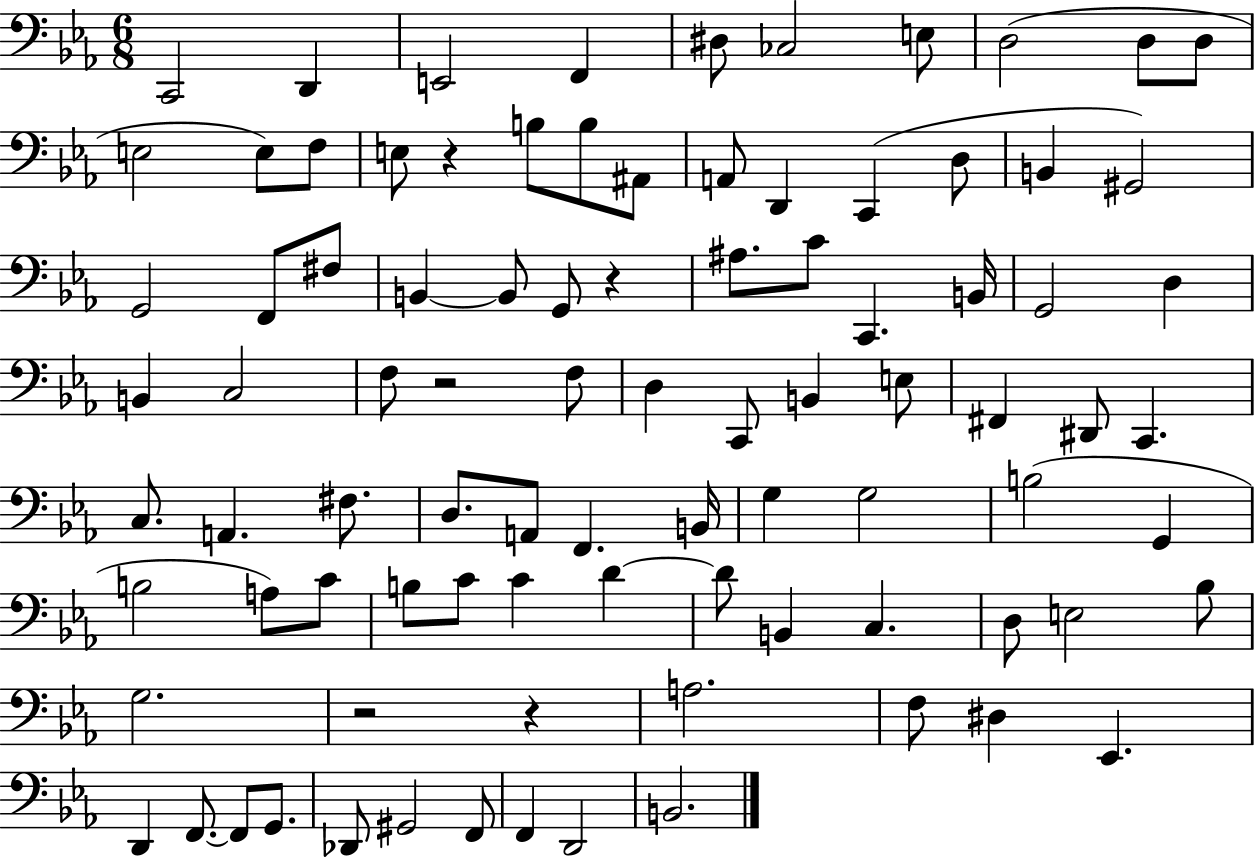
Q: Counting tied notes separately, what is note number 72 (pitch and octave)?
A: A3